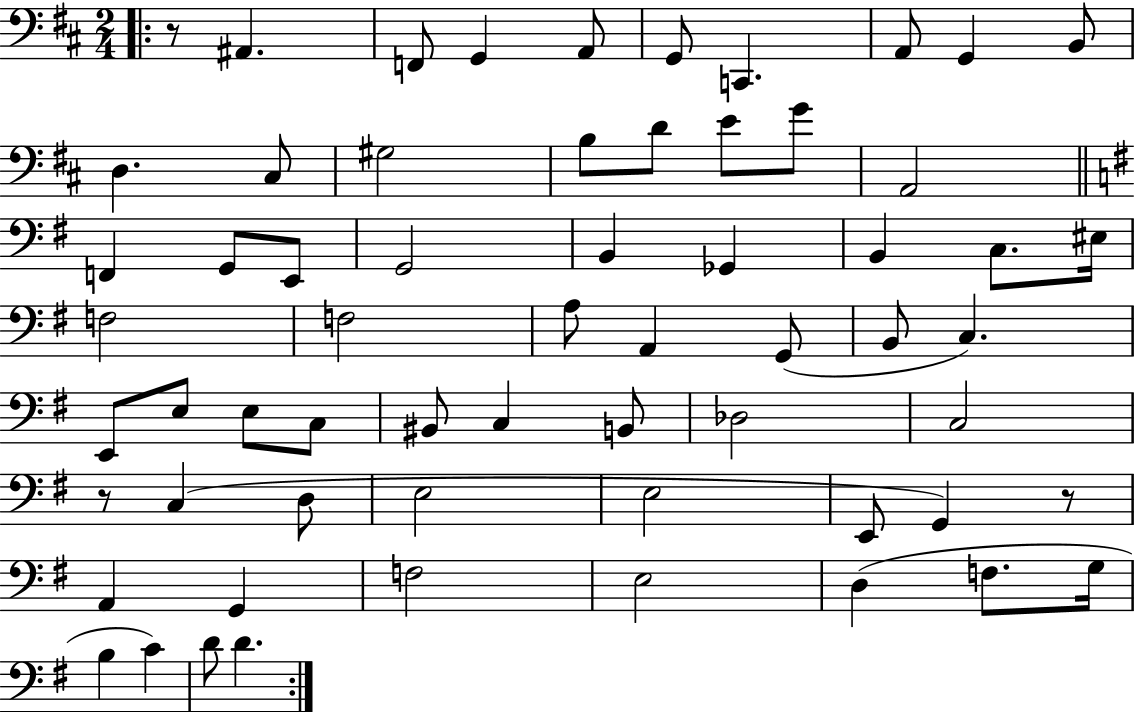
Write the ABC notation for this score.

X:1
T:
M:2/4
L:1/8
K:D clef=bass
|: z ^A,,3 | =F,, G,,2 A,, | G,, =C,,3 | A,, G,,2 B,, |
D,3 C, | ^G,4 | B, D E G | A,,4 ||
K:G clef=bass
=F,,2 G,, E,, | G,,4 | B,,2 _G,,2 | B,,2 C,3/2 ^E,/2 |
=F,4 | =F,4 | A, A,,2 (G,, | B,, C,3) |
E,, E, E, C, | ^B,, C,2 =B,, | _D,4 | C,4 |
z (C,2 D, | E,4 | E,4 | E,, G,,2) z |
A,,2 G,,2 | =F,4 | E,4 | (D,2 =F,3/2 G,/2 |
B,2 C2) | D D3 :|